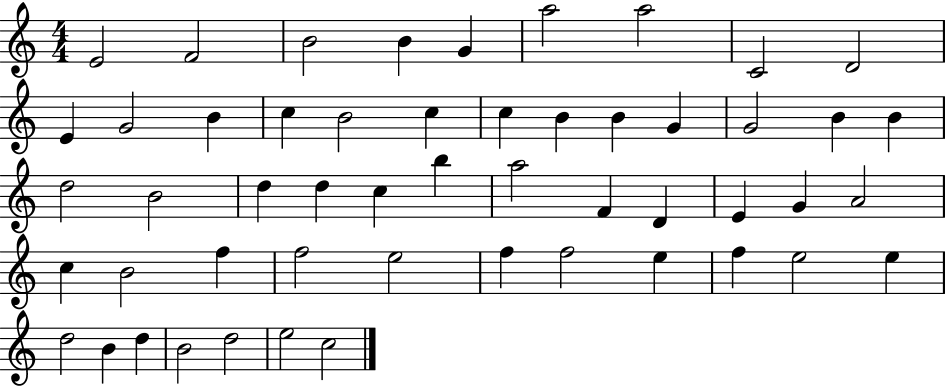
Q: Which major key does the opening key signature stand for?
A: C major